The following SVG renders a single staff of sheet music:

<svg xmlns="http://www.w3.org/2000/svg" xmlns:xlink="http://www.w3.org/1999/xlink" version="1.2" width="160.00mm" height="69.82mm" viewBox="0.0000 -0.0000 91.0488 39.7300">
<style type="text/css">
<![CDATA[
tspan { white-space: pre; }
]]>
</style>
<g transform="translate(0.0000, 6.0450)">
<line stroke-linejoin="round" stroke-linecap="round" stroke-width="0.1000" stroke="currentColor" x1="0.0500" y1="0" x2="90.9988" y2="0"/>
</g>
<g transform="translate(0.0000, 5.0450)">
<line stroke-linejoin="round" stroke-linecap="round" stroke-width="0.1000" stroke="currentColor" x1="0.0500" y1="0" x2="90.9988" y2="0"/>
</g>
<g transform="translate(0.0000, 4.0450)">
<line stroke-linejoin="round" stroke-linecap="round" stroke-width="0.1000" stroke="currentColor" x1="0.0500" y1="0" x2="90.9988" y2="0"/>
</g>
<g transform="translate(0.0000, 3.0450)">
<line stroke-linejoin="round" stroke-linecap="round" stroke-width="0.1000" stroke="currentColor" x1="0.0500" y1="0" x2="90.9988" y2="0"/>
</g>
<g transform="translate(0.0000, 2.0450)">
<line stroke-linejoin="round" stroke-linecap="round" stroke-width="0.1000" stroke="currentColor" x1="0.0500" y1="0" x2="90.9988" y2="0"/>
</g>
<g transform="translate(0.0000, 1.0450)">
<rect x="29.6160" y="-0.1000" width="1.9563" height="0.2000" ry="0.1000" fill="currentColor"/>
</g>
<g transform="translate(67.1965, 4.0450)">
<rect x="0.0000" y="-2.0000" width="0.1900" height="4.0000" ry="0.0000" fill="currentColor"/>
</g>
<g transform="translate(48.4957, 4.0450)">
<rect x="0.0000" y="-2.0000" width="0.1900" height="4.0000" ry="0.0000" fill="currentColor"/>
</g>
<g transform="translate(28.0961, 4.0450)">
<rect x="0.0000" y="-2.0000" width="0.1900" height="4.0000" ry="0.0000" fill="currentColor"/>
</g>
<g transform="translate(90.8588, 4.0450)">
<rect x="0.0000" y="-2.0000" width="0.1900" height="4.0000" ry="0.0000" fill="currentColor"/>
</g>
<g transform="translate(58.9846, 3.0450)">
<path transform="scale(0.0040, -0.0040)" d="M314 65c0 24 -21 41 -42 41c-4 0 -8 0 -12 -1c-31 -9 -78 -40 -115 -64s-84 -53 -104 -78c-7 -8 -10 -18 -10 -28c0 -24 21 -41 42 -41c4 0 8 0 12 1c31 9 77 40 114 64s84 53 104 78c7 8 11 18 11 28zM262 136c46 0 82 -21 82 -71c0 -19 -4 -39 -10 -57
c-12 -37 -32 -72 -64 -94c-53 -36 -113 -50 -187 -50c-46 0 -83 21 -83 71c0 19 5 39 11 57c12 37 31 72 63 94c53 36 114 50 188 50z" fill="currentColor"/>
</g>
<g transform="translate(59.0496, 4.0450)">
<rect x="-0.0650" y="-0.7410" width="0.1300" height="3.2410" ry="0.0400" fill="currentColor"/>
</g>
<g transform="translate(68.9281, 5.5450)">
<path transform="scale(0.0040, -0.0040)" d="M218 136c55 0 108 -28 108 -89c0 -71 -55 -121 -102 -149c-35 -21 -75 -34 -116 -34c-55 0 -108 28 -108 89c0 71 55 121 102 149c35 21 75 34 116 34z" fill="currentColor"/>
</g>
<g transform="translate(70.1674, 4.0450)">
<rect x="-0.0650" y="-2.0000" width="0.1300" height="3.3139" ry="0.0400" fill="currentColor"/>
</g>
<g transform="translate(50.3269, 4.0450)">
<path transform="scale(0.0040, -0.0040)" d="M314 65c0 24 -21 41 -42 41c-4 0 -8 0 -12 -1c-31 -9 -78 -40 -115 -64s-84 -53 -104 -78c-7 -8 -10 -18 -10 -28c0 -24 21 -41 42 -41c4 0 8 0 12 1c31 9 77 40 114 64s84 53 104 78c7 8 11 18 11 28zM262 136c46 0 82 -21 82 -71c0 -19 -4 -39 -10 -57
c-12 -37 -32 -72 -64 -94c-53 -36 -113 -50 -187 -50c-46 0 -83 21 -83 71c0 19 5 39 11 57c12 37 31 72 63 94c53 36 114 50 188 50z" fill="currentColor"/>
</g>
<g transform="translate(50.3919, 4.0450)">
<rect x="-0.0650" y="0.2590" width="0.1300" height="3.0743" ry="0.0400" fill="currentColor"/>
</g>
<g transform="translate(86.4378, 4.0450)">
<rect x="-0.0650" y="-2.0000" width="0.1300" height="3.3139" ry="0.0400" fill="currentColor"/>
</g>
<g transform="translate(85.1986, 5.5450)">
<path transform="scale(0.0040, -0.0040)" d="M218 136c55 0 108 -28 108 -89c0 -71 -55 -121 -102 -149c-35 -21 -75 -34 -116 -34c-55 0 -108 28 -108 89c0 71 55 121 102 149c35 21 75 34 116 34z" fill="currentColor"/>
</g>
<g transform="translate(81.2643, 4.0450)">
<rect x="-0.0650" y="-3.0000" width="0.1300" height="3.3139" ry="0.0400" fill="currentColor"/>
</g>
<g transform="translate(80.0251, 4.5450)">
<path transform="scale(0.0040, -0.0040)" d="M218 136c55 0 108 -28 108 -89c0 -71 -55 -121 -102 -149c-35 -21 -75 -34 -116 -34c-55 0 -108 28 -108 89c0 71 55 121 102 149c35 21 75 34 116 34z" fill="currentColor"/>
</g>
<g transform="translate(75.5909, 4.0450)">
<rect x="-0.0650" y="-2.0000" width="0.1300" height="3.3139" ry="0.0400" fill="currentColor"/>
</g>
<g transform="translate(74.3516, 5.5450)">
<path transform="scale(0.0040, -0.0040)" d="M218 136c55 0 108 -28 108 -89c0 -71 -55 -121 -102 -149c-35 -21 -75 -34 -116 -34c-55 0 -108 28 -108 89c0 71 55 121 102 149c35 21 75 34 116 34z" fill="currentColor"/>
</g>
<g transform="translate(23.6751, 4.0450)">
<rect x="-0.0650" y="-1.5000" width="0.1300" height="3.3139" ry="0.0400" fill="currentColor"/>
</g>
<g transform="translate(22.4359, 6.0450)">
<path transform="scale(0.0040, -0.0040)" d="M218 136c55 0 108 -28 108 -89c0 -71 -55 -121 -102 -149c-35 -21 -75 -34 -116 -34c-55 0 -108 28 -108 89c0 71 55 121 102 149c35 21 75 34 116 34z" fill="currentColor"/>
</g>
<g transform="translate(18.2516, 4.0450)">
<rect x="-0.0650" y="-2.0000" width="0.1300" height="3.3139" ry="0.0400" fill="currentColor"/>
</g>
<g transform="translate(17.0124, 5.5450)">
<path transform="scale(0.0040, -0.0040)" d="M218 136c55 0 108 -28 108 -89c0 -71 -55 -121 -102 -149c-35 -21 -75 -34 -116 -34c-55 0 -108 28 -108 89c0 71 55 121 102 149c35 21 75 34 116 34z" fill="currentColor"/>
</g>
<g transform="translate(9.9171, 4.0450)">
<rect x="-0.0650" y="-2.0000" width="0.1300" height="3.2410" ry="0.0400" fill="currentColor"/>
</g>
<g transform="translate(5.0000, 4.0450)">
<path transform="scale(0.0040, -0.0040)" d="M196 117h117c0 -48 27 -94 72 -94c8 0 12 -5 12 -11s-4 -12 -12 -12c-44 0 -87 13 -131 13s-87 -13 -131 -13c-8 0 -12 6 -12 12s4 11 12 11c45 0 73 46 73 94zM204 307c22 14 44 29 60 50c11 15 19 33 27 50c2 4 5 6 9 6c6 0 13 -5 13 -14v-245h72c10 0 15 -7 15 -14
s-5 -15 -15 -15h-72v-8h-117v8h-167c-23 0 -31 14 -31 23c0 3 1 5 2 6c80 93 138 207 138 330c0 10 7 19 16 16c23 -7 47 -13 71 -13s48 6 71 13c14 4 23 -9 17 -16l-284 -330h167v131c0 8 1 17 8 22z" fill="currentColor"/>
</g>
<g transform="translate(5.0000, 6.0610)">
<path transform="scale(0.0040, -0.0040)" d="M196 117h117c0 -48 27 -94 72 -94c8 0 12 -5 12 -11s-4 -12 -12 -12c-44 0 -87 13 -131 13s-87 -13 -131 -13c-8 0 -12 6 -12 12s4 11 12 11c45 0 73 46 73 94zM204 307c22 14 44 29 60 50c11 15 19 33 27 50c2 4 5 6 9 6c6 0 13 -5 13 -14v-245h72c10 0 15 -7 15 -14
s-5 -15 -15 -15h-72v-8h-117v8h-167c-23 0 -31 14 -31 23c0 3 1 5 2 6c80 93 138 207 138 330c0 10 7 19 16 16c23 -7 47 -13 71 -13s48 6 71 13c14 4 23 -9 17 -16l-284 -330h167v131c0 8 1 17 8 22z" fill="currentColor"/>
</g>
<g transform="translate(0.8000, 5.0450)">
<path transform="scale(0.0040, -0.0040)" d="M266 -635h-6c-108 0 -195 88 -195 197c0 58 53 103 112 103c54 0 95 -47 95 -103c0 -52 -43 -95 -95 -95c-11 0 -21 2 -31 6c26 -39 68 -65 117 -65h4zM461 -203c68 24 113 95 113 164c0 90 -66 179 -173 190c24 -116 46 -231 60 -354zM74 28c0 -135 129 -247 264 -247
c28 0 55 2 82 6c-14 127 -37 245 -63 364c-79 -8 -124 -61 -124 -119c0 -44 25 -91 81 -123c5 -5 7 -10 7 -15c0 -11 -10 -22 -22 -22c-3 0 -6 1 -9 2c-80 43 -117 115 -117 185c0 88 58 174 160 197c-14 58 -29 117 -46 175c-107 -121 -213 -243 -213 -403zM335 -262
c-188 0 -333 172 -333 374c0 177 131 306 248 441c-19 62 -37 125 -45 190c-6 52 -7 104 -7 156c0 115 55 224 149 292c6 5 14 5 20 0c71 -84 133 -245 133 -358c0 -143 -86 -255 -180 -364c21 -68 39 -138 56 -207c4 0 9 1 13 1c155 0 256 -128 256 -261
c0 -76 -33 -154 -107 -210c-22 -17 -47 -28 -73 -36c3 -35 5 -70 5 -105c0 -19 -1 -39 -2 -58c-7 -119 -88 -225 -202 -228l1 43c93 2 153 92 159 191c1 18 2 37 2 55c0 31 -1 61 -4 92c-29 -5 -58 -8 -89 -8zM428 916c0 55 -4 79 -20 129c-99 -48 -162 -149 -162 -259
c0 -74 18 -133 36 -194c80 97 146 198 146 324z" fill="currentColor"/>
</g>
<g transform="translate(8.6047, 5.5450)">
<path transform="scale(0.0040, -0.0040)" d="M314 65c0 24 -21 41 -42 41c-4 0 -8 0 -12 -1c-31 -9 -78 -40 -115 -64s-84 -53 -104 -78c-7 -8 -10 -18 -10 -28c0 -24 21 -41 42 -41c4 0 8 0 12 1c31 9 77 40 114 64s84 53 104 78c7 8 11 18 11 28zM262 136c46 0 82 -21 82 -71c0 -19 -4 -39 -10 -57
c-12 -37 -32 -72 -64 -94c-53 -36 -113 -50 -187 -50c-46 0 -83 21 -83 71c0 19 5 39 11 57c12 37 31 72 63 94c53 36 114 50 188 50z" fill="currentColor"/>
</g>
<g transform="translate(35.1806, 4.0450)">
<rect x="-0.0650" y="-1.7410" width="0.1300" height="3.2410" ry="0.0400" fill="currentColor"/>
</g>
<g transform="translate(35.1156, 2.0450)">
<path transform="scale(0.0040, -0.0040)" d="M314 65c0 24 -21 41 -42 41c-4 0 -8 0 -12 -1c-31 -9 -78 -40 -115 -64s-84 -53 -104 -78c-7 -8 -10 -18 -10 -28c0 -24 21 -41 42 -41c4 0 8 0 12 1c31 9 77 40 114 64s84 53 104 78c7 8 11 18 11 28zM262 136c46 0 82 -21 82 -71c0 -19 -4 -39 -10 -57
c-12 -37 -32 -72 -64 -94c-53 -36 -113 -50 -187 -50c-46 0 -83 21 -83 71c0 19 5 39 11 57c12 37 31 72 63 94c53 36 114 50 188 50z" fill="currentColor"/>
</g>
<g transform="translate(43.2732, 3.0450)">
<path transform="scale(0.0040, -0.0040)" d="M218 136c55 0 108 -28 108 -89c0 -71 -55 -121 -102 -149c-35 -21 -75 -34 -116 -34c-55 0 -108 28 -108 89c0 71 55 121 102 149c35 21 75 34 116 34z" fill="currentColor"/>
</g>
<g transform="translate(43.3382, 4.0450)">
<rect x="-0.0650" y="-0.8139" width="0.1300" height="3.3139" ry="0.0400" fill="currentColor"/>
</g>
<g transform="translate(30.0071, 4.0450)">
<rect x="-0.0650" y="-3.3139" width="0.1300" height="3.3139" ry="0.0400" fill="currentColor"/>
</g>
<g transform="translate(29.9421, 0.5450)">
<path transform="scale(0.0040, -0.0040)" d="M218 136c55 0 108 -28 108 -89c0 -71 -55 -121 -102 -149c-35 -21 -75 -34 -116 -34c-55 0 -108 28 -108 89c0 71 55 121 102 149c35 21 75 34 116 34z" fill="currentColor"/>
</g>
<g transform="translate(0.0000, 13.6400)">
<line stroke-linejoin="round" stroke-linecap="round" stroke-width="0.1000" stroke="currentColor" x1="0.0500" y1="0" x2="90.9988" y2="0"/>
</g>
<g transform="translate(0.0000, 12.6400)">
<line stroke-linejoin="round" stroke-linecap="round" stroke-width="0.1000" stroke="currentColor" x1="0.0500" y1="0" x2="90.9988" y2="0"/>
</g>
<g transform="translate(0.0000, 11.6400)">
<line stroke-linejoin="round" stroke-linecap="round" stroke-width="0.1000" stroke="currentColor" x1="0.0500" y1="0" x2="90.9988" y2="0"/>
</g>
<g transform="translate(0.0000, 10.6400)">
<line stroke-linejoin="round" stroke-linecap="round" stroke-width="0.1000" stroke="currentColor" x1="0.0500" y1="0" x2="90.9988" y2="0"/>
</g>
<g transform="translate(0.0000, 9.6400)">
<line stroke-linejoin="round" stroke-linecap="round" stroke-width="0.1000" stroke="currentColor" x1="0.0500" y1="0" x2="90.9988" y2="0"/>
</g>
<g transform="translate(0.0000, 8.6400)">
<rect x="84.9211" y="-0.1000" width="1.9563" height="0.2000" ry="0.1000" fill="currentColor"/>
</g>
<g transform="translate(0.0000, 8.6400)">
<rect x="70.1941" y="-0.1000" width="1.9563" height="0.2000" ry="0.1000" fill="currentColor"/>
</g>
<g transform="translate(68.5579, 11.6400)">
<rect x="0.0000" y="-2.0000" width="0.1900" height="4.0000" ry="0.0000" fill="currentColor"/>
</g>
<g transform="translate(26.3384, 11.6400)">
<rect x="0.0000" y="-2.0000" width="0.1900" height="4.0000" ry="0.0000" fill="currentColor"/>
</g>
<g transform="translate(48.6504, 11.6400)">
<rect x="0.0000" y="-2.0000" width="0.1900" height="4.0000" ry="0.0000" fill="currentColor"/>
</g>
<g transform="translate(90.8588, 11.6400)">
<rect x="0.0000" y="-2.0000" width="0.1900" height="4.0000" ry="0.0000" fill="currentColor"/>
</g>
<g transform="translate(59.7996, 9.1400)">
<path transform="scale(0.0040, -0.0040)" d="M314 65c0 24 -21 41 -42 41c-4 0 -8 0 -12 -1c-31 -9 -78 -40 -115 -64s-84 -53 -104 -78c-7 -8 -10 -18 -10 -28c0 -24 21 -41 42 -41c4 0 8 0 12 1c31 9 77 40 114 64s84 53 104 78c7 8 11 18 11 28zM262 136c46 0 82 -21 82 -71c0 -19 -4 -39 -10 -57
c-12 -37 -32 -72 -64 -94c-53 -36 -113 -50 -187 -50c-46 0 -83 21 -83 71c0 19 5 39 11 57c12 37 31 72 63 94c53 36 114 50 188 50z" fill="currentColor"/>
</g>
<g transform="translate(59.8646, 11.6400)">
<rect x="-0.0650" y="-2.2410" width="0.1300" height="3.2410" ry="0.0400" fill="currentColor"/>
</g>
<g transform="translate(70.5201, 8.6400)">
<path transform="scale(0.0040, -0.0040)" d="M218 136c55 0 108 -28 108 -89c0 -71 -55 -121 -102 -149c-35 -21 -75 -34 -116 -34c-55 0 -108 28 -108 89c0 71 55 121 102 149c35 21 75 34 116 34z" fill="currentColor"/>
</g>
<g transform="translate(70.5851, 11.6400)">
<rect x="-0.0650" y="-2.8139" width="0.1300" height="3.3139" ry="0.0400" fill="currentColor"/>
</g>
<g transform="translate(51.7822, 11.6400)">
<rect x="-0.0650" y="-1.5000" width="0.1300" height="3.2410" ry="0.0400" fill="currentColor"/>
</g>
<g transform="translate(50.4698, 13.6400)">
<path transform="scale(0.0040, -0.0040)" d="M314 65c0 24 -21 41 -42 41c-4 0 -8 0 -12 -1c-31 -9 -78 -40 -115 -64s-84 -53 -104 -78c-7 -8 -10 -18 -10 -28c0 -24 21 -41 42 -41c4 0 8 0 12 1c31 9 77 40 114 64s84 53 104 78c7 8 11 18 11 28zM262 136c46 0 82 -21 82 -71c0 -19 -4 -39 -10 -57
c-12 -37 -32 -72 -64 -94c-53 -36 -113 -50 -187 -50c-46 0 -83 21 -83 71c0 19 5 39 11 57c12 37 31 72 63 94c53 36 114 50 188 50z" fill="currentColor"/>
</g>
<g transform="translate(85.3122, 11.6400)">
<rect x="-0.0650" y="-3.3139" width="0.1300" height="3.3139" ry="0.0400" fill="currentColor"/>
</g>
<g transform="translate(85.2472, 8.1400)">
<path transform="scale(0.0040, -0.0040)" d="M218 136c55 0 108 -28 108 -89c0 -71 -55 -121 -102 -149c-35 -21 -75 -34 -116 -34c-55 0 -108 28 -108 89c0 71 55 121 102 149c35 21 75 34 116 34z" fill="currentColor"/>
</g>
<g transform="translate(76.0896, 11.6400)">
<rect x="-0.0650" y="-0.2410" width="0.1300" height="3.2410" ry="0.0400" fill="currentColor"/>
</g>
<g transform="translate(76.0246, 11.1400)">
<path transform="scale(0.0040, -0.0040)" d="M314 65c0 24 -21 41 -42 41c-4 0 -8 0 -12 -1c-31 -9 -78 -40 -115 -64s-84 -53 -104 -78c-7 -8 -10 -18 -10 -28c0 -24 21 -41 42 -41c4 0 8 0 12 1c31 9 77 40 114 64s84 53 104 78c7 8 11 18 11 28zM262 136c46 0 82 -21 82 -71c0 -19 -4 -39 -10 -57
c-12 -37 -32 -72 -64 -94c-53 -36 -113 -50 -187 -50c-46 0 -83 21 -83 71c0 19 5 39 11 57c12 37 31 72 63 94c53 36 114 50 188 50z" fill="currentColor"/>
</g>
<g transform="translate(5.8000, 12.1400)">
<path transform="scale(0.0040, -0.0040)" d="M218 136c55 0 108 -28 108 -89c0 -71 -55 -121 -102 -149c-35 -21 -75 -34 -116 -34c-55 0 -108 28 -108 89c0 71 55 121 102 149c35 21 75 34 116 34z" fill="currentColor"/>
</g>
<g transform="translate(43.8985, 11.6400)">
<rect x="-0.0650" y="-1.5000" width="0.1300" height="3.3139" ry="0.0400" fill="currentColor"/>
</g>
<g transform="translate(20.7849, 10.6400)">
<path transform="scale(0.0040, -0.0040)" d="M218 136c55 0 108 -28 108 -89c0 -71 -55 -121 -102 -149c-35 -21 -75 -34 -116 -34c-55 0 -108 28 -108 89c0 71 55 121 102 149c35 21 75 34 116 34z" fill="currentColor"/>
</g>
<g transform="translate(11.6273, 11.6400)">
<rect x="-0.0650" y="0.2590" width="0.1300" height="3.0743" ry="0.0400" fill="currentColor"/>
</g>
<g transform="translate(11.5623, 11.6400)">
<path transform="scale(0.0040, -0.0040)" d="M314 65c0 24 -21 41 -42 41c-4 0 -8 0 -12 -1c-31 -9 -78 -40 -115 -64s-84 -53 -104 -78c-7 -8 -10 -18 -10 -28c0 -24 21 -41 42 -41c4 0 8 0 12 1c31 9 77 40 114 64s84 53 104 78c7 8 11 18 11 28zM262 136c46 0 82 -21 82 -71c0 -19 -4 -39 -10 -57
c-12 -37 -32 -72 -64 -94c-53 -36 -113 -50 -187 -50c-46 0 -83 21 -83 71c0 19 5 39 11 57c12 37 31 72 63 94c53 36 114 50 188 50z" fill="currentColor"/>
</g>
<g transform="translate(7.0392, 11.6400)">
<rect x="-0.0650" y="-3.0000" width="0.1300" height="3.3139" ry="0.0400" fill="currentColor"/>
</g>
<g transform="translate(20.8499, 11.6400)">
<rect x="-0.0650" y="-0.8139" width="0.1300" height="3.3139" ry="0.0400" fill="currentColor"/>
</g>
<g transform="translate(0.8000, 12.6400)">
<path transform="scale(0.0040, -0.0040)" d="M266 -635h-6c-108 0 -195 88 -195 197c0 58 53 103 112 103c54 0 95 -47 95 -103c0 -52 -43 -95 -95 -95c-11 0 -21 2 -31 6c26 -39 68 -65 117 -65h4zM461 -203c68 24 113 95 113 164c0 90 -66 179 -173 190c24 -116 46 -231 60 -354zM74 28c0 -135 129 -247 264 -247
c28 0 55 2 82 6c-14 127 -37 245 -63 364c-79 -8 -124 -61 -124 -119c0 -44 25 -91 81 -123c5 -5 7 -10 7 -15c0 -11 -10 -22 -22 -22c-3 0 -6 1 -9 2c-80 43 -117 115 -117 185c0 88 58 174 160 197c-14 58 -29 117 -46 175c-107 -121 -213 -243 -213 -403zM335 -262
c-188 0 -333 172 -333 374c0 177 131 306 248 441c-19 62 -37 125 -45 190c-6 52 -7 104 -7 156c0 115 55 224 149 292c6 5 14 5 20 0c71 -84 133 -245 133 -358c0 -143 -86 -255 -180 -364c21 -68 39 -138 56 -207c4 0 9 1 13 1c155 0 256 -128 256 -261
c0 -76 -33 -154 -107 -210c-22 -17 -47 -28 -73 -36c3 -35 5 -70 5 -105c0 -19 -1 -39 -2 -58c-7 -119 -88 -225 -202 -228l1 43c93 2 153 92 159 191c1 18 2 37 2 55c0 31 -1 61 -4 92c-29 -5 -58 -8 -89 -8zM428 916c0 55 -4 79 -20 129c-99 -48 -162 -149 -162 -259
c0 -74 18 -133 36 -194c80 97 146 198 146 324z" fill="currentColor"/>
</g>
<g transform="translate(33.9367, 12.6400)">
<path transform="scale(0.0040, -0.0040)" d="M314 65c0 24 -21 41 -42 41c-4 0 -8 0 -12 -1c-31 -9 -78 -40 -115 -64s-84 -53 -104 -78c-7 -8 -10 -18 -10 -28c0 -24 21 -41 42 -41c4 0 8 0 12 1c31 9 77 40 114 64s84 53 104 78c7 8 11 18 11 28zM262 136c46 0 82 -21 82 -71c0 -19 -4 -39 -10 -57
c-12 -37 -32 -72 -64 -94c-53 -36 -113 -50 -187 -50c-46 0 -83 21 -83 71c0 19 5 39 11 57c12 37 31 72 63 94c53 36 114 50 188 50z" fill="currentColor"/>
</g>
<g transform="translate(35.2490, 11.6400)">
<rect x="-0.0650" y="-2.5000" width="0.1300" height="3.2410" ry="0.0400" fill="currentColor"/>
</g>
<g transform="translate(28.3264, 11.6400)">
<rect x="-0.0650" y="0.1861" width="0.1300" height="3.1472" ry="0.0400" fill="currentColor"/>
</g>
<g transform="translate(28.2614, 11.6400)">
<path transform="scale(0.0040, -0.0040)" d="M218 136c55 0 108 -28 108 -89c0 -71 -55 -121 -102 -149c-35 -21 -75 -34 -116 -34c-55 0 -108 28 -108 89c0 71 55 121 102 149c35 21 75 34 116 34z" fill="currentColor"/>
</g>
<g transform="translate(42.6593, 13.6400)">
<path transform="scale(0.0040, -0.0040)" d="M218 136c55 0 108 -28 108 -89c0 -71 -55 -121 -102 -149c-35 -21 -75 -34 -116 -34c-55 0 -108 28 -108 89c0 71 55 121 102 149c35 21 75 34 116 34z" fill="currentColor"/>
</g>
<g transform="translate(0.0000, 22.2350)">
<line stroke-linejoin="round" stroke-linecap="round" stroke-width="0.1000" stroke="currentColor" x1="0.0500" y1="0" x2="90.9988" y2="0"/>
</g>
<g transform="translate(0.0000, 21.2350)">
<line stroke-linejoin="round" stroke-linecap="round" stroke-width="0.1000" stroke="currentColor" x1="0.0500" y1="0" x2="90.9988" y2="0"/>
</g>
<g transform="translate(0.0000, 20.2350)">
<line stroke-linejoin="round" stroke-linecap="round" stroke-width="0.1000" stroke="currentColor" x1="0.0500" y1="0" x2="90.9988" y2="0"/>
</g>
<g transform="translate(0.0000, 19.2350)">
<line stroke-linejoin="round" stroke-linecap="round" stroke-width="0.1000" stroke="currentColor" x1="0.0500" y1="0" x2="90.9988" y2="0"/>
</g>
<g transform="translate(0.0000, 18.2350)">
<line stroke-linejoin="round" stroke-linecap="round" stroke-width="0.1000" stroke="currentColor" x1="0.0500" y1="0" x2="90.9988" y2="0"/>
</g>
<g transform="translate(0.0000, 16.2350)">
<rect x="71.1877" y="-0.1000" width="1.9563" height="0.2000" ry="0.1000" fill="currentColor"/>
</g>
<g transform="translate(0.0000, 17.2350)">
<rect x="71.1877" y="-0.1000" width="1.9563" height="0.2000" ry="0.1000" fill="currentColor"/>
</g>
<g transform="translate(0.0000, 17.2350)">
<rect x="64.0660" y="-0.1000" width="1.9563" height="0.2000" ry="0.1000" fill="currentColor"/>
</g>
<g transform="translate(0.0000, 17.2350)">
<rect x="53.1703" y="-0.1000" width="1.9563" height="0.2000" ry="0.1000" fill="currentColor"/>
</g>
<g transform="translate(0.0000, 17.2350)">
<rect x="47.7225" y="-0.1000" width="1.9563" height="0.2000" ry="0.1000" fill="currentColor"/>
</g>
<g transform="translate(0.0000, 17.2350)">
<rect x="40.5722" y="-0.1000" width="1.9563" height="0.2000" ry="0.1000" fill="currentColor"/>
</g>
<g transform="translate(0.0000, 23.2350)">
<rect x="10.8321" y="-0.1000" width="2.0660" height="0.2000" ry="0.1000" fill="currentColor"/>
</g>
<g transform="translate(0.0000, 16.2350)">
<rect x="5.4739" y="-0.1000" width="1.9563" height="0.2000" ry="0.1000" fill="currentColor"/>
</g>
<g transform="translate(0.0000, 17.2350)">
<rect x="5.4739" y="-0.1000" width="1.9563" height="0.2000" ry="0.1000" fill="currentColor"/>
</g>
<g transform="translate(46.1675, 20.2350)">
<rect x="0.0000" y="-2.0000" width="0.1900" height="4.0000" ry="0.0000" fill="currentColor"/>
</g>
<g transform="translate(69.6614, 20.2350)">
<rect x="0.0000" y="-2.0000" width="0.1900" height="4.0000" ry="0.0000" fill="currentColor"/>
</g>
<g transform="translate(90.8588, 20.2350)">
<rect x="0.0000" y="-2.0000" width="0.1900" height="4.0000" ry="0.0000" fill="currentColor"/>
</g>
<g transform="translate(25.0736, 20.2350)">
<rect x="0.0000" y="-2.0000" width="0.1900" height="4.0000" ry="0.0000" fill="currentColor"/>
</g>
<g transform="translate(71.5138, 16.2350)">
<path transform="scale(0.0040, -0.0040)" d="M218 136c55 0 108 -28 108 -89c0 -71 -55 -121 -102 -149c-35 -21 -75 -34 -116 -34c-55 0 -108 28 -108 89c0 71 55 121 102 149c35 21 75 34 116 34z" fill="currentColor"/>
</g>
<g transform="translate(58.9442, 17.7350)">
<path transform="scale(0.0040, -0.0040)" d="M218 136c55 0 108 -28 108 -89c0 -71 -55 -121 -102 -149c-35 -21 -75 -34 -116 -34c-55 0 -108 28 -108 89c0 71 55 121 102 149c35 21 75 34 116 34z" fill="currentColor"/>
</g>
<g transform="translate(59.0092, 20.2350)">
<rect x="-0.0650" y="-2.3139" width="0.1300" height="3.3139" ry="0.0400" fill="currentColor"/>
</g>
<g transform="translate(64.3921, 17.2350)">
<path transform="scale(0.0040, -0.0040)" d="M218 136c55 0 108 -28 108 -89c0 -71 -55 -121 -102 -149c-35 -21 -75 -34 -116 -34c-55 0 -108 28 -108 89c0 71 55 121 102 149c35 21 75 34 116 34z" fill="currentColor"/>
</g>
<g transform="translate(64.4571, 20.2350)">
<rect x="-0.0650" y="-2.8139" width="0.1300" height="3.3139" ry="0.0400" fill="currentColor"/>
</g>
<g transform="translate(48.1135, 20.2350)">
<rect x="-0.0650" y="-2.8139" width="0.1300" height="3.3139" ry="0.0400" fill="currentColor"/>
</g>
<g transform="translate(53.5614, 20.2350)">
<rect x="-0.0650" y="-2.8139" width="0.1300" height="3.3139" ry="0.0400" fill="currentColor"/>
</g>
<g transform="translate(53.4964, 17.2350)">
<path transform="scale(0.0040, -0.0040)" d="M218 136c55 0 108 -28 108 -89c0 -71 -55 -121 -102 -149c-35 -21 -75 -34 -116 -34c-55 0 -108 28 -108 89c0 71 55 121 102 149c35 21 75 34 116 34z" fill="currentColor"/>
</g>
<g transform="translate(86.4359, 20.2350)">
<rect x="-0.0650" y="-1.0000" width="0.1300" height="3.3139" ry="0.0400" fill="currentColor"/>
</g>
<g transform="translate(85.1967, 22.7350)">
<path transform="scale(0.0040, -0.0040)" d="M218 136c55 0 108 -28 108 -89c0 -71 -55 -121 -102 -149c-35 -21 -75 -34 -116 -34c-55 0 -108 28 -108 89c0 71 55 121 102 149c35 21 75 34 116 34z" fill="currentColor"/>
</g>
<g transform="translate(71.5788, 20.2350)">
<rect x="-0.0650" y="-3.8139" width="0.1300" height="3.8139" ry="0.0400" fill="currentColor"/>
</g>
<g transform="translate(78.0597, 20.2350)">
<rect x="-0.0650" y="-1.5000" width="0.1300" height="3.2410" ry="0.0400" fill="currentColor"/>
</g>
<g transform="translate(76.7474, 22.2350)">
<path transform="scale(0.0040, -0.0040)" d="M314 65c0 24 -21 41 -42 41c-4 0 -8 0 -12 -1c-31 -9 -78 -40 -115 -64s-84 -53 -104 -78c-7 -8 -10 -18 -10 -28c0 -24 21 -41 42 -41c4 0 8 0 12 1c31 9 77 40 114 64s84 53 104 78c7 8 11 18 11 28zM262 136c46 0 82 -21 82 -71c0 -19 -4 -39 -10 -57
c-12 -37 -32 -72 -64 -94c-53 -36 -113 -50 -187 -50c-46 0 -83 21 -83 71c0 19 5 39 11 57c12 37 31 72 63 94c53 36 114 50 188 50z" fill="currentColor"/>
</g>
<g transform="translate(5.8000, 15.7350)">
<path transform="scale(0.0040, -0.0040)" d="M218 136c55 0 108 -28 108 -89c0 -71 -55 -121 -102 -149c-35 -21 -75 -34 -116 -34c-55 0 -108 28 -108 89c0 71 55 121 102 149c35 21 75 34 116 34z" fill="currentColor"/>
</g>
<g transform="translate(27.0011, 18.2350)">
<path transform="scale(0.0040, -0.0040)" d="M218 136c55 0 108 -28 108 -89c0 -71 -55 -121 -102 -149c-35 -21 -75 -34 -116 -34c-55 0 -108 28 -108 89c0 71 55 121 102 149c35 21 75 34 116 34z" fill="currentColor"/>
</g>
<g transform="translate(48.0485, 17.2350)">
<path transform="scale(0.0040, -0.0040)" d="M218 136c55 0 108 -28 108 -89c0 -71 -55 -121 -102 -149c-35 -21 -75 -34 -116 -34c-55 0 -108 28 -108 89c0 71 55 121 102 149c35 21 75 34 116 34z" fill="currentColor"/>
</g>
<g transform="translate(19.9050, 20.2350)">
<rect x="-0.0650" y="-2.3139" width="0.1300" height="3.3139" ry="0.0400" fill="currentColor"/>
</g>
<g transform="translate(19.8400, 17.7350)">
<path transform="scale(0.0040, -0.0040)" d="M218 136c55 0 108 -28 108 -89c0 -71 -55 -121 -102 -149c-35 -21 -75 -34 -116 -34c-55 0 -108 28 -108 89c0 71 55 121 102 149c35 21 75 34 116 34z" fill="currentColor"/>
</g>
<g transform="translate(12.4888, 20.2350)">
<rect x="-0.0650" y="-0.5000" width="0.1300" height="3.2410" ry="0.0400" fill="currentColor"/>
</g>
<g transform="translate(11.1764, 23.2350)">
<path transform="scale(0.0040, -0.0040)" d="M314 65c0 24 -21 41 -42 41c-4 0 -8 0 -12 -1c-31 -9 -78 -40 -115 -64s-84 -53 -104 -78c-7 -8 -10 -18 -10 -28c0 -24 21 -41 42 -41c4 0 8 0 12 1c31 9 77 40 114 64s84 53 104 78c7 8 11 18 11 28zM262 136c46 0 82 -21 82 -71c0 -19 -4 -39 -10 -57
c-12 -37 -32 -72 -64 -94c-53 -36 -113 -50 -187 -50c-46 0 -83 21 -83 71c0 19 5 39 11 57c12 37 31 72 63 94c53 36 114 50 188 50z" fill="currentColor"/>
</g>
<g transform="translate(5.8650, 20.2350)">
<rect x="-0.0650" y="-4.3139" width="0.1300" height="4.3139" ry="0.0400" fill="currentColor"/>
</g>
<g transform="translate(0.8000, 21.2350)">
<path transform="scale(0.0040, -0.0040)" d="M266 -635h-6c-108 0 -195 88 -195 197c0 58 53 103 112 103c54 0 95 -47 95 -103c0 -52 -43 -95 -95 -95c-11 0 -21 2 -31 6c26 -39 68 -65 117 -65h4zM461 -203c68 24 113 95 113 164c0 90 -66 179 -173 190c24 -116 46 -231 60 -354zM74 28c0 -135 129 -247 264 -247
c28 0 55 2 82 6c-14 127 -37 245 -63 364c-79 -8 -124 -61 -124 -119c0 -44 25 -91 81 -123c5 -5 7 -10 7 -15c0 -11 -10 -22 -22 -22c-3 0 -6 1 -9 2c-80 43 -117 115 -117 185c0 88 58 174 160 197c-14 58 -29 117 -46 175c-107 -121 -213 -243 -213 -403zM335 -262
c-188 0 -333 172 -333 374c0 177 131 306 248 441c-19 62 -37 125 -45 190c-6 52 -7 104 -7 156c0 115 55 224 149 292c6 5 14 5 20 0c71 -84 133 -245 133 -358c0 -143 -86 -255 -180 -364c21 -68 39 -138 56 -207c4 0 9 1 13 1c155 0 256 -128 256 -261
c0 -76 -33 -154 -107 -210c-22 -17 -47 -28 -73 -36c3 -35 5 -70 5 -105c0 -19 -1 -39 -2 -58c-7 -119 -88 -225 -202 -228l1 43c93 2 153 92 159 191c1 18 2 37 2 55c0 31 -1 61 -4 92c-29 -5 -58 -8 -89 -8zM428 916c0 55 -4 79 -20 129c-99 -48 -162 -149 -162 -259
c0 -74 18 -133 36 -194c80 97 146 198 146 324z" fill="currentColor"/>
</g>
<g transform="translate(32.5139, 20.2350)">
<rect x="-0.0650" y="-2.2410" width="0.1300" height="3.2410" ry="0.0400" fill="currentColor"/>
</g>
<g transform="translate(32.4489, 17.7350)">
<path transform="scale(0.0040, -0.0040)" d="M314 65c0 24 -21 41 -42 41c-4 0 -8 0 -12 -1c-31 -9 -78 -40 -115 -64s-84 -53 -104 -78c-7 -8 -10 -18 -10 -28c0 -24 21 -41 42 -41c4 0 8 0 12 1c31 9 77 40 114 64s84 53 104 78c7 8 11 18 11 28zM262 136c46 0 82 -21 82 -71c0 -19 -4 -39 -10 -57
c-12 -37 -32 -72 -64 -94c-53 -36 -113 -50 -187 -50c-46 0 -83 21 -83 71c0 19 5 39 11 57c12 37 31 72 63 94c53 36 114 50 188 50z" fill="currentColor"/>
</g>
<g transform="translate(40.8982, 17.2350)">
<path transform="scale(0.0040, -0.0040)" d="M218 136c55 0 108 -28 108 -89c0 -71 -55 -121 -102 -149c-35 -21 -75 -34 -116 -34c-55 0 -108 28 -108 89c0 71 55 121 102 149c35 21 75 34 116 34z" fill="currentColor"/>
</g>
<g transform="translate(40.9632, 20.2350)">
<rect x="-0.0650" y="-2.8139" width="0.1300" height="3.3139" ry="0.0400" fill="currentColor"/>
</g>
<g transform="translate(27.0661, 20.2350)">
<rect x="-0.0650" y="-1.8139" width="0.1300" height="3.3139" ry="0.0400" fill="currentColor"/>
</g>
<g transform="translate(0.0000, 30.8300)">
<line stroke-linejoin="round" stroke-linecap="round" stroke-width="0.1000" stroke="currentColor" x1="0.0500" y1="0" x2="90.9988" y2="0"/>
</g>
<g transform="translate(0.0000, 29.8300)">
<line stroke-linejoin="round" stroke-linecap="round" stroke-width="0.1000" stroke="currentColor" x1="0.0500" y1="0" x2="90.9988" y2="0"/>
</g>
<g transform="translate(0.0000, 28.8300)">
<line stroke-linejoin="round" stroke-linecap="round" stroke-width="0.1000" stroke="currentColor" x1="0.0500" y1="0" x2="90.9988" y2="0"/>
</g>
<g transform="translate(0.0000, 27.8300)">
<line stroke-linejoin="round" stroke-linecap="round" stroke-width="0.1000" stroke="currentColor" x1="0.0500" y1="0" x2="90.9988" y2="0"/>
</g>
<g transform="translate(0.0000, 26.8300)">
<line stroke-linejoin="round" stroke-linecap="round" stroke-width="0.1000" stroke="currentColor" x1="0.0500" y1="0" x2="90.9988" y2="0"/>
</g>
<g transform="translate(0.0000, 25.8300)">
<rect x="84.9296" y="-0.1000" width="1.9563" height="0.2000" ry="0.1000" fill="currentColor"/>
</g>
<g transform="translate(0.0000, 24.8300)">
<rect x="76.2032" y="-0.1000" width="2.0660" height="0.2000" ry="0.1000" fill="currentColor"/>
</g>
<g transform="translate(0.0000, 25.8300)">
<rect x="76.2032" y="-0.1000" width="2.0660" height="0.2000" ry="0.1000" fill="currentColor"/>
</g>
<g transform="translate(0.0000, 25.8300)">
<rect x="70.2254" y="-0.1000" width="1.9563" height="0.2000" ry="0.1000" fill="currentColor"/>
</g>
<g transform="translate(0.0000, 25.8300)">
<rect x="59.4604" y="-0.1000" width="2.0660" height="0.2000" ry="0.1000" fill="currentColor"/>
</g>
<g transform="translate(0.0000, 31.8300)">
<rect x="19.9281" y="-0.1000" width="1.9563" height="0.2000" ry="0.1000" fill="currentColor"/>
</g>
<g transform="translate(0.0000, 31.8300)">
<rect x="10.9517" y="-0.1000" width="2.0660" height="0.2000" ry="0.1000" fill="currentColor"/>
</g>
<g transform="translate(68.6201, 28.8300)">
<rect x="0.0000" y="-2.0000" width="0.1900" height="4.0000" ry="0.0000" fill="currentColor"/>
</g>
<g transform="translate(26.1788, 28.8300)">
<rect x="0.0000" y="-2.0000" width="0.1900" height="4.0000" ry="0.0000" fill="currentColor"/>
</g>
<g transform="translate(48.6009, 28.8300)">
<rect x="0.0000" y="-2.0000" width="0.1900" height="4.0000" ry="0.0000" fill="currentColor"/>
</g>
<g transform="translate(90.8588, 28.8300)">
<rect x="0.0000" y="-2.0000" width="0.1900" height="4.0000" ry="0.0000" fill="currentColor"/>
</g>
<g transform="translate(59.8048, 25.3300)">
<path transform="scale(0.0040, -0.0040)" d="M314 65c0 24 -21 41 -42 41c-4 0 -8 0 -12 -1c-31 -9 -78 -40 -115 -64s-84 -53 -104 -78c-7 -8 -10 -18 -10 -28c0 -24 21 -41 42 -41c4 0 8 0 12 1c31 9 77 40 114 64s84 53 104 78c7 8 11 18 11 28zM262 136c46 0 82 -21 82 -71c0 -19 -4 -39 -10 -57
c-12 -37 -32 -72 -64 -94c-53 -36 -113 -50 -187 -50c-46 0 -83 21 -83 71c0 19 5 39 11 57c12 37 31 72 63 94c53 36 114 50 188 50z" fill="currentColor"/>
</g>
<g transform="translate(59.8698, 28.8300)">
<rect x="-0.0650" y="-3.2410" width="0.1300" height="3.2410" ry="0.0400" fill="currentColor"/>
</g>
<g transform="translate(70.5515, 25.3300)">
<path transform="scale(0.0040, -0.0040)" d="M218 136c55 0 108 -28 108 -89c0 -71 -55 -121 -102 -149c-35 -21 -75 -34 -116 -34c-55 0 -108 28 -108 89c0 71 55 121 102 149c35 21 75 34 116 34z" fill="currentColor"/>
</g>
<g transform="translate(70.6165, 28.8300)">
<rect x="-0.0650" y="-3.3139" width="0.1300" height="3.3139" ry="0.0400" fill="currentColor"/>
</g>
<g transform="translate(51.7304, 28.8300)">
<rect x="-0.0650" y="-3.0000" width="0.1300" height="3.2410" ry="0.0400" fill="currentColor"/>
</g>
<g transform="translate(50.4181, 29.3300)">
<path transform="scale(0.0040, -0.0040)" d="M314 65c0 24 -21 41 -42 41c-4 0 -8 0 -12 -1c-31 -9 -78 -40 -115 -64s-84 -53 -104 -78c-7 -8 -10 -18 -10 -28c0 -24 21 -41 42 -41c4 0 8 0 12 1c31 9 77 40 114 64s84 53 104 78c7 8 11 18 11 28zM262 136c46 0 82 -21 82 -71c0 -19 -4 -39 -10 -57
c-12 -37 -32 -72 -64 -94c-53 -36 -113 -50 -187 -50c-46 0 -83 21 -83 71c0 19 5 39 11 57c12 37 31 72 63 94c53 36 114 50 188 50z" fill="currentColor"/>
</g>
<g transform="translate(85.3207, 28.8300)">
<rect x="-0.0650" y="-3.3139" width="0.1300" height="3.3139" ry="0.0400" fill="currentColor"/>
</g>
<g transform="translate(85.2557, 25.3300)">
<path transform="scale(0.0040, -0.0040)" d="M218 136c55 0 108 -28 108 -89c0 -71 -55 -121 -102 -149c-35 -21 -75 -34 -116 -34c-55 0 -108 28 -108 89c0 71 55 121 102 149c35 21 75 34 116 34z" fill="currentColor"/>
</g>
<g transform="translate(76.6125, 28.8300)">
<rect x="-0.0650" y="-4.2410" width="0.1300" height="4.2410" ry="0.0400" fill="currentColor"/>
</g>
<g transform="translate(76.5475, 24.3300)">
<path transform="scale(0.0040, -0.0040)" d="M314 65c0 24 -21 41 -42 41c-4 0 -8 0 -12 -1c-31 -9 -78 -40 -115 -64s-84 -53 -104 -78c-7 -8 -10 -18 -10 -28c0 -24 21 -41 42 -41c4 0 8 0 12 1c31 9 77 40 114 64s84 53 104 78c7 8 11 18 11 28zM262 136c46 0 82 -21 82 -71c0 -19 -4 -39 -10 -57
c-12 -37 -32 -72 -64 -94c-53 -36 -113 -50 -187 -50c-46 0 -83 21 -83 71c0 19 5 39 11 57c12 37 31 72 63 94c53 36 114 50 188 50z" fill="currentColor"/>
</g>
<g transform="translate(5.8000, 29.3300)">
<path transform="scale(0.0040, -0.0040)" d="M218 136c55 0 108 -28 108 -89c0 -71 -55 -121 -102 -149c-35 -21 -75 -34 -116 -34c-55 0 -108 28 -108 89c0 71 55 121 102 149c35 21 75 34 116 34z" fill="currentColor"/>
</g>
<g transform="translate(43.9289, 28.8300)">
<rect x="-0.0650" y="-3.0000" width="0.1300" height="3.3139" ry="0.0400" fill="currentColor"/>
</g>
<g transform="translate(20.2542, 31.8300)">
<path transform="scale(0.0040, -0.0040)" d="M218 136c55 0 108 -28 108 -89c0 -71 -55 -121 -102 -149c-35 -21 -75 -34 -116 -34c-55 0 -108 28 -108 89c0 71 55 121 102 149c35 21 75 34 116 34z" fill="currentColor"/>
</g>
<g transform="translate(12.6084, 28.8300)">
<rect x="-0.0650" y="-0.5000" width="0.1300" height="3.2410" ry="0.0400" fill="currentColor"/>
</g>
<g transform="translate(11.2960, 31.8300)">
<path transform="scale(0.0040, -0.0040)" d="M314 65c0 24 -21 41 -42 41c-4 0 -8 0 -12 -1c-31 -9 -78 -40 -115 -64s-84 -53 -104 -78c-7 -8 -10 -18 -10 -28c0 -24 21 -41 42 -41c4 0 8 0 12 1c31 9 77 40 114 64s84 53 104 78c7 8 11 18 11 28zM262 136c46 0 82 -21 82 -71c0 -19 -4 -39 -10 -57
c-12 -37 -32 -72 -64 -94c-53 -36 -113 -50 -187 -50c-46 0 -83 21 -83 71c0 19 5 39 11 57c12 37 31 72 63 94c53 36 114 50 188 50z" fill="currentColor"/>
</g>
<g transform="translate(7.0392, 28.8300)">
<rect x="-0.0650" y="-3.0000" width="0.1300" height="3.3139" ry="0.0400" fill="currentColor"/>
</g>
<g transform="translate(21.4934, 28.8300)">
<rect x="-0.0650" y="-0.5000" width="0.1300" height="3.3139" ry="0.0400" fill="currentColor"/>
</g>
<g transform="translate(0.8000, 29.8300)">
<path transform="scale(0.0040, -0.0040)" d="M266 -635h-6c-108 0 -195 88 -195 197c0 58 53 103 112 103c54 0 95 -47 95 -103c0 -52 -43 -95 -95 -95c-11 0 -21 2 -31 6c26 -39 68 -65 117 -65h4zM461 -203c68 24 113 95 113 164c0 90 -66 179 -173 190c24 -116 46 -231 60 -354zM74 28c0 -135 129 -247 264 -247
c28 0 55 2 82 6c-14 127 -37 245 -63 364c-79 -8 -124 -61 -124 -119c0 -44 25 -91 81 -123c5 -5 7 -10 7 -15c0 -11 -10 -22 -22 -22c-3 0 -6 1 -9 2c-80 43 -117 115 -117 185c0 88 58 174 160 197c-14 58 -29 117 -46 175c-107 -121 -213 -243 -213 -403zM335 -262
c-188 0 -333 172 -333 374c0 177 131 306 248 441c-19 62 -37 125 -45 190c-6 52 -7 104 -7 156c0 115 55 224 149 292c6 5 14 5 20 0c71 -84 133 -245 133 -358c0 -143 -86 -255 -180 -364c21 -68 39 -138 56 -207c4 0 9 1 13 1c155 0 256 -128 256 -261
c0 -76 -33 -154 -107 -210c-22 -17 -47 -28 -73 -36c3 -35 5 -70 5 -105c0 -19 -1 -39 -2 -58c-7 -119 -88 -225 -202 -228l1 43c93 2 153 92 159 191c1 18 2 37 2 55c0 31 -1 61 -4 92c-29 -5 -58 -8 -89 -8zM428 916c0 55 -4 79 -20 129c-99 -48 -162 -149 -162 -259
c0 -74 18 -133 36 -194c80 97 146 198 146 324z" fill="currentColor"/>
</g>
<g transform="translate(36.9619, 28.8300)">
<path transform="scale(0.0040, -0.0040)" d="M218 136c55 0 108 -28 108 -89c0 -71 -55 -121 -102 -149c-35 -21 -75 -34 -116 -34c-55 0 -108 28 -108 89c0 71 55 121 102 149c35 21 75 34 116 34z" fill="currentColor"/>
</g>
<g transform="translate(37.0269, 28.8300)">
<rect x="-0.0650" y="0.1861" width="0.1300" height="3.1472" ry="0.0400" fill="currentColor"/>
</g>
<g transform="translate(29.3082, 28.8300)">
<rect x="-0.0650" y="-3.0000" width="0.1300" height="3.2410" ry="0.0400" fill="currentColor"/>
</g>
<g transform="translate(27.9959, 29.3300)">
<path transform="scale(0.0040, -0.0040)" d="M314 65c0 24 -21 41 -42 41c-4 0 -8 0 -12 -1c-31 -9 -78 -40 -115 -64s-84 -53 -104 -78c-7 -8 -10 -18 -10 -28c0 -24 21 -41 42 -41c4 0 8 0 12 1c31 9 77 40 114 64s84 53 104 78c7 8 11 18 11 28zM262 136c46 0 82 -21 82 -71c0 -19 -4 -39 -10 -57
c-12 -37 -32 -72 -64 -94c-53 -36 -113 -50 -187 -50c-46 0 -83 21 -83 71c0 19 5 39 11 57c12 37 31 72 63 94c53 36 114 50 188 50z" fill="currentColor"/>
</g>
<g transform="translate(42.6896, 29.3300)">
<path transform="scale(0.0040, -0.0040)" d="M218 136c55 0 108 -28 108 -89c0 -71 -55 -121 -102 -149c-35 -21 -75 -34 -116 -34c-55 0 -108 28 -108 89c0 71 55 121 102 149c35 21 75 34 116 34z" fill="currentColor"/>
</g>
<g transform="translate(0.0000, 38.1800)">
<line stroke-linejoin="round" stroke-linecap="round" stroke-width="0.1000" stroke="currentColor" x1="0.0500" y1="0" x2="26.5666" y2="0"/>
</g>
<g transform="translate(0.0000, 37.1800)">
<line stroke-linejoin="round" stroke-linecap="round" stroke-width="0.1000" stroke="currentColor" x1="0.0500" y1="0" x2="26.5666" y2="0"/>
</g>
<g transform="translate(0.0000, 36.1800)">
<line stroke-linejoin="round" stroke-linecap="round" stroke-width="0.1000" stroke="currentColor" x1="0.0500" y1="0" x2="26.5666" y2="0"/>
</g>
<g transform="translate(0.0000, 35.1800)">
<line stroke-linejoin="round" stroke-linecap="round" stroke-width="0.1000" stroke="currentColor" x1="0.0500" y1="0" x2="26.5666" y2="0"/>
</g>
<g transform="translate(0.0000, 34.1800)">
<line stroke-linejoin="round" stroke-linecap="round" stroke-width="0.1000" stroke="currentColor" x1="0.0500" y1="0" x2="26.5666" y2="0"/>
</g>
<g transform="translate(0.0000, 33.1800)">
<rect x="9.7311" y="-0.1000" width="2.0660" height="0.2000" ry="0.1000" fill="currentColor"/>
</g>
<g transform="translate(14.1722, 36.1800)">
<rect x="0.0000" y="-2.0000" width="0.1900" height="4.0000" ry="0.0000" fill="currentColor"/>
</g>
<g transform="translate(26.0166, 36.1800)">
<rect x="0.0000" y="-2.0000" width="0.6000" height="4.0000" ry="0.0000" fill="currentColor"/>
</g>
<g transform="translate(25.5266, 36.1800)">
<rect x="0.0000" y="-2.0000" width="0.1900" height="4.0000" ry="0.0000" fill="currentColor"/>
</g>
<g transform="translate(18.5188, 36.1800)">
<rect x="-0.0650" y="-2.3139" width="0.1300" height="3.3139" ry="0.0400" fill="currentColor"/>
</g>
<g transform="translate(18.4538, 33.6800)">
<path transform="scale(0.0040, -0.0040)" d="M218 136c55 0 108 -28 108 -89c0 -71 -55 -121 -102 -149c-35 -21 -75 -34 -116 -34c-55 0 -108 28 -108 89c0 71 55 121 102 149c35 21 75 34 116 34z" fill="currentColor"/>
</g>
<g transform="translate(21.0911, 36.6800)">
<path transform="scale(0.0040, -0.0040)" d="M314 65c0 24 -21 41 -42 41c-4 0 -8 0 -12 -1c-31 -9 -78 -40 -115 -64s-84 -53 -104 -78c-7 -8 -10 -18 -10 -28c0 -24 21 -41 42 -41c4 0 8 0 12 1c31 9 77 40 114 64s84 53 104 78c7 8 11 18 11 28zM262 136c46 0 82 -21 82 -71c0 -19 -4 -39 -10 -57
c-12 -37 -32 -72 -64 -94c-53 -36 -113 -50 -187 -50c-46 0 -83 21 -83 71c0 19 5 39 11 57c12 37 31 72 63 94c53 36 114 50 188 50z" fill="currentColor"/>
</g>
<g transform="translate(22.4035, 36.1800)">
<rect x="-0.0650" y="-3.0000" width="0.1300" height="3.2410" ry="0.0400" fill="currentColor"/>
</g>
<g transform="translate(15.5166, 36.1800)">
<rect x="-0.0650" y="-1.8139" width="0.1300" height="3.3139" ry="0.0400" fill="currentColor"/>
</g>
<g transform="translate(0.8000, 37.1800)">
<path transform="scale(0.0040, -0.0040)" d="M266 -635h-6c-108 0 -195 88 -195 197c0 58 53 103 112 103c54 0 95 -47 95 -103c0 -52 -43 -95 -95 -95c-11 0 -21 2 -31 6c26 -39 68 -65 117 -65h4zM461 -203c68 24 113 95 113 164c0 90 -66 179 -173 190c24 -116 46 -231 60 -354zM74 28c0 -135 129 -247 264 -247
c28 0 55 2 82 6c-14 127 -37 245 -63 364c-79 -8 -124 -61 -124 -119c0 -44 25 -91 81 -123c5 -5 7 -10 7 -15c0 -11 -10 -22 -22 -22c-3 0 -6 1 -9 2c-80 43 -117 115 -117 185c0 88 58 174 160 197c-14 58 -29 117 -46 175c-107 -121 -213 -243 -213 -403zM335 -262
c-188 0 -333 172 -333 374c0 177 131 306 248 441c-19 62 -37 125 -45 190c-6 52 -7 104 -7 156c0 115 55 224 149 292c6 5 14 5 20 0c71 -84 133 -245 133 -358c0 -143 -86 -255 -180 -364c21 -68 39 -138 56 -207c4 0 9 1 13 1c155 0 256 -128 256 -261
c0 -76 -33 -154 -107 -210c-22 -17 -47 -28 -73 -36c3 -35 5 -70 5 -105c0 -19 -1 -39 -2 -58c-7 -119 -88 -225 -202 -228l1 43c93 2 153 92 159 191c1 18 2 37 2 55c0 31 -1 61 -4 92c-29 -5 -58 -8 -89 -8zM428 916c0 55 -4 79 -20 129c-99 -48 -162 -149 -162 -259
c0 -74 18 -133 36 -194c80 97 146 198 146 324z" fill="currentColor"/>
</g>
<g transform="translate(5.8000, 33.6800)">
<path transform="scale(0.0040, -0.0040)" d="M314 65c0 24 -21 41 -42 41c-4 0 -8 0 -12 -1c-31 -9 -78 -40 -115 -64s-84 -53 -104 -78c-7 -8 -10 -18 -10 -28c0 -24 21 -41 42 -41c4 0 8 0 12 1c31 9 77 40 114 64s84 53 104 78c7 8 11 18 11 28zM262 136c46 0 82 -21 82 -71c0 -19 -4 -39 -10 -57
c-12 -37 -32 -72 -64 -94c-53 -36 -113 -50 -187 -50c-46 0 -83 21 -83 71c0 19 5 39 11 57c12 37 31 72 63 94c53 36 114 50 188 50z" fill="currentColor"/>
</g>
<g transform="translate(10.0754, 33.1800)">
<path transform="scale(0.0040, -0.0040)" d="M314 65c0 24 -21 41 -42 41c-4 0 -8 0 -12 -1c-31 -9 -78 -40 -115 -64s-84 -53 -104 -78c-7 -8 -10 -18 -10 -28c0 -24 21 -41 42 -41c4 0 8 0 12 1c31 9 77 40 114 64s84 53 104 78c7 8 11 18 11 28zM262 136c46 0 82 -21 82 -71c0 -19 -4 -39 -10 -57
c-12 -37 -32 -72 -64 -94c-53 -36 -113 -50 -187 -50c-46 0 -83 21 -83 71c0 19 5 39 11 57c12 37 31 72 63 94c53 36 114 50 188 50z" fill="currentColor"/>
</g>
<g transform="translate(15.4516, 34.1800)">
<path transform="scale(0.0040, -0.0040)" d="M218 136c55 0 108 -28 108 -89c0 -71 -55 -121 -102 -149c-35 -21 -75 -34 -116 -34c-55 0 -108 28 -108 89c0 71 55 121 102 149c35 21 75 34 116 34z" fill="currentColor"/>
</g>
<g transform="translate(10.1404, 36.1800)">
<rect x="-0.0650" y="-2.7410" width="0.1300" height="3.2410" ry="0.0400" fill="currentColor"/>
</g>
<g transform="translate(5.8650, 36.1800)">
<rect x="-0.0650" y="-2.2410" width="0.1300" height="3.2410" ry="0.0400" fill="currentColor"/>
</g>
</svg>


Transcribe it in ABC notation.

X:1
T:
M:4/4
L:1/8
K:C
F4 F2 E2 | b2 f4 d2 | B4 d4 | F2 F2 A2 F2 |
A2 B4 d2 | B2 G4 E2 | E4 g4 | a2 c4 b2 |
d'2 C4 g2 | f2 g4 a2 | a2 a2 g2 a2 | c'2 E4 D2 |
A2 C4 C2 | A4 B2 A2 | A4 b4 | b2 d'4 b2 |
g4 a4 | f2 g2 A4 |]